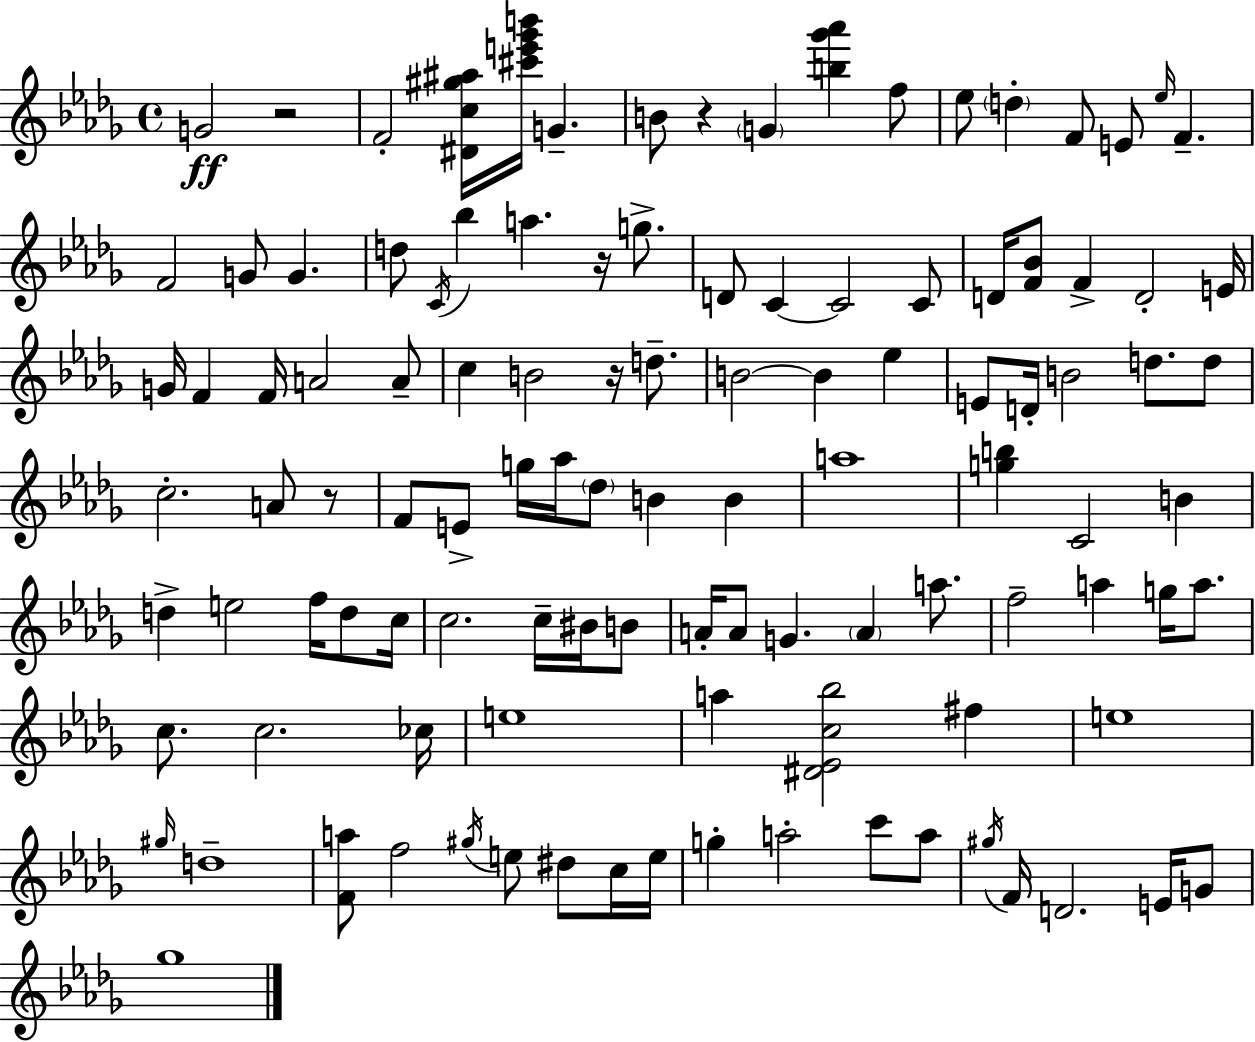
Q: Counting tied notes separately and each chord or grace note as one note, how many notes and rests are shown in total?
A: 111